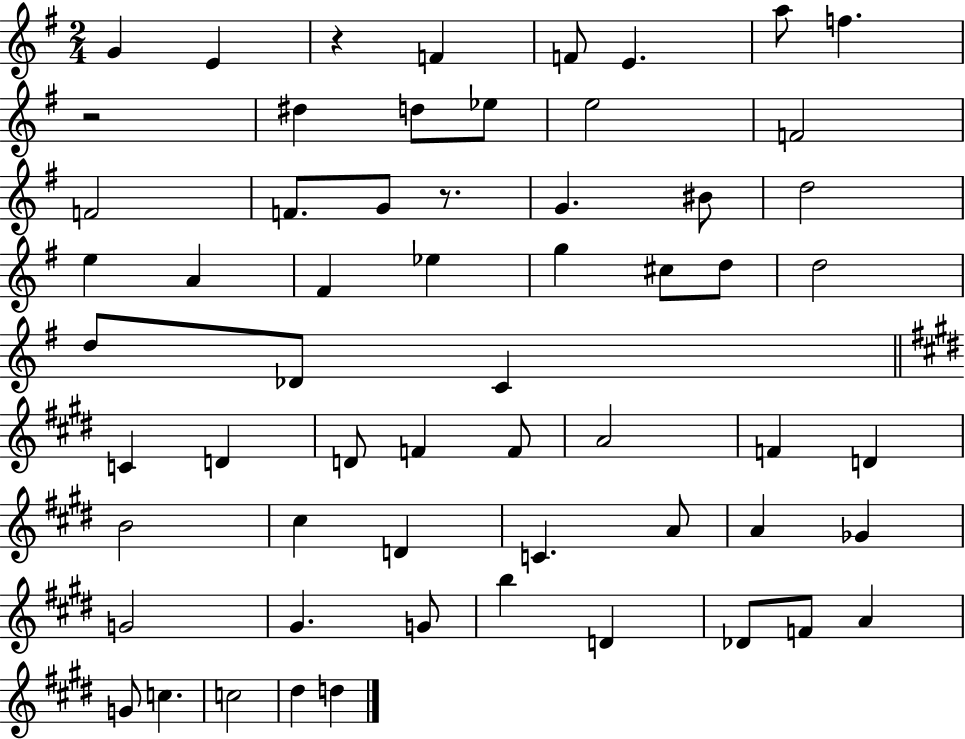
X:1
T:
M:2/4
L:1/8
K:G
G2 E2 | z2 =F2 | =F E3 | a =f3 |
z4 | ^d2 =d _e | e4 | =F4 |
=F4 | =F3/2 G z3/2 | G3 ^B | d4 |
e2 A2 | F2 _e2 | g2 ^c d | d4 |
d _D C2 ||
K:E
=C2 =D2 | =D =F2 =F | A4 | =F2 =D2 |
B4 | c2 =D2 | =C3 A | A2 _G2 |
=G4 | G3 =G | b2 =D2 | _D =F A2 |
=G =c3 | =c4 | d2 =d2 |]